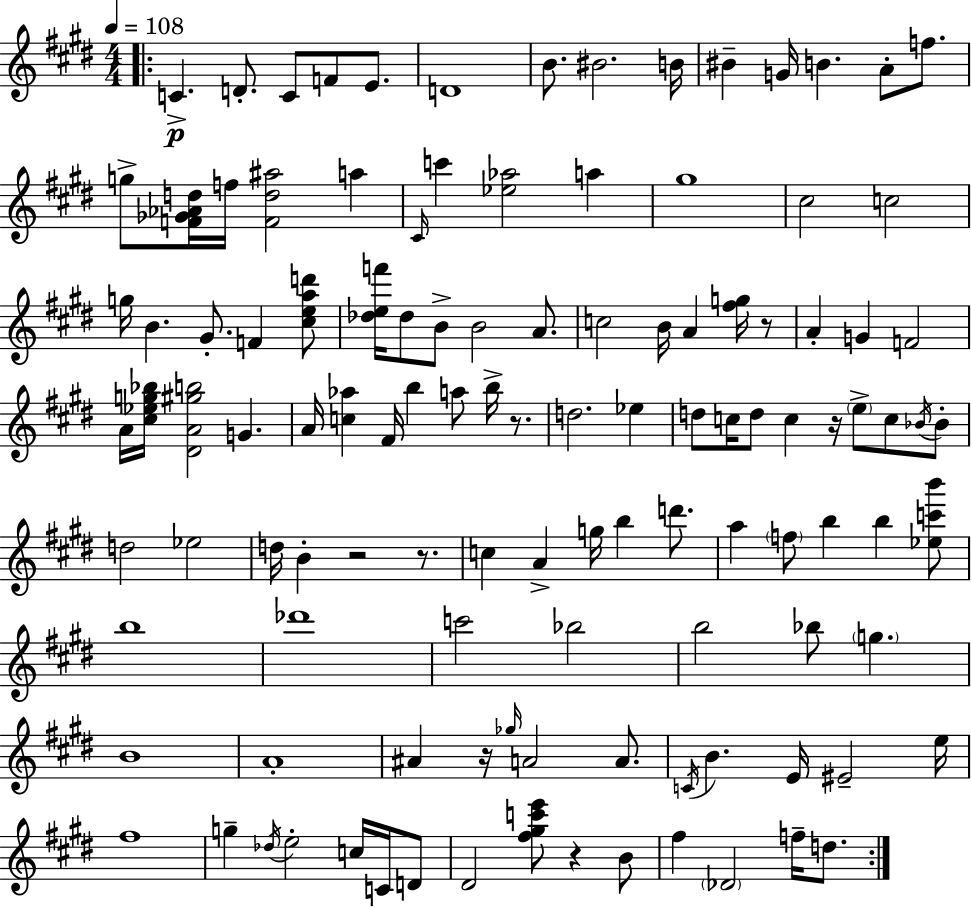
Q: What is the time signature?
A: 4/4